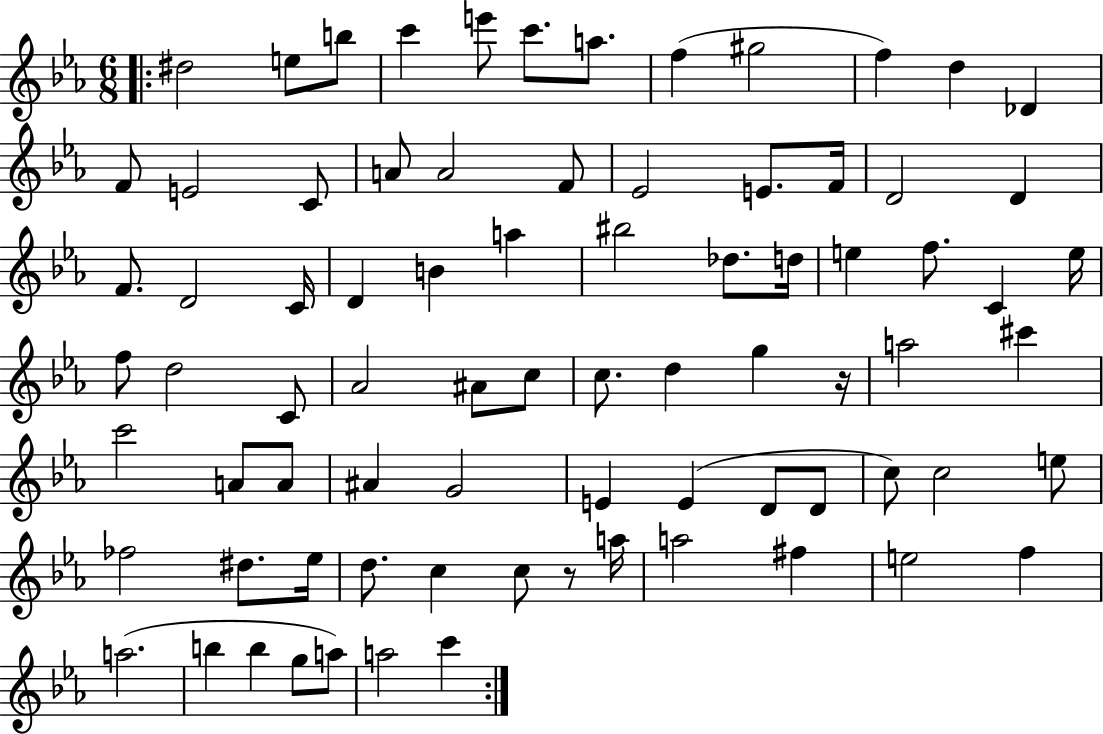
D#5/h E5/e B5/e C6/q E6/e C6/e. A5/e. F5/q G#5/h F5/q D5/q Db4/q F4/e E4/h C4/e A4/e A4/h F4/e Eb4/h E4/e. F4/s D4/h D4/q F4/e. D4/h C4/s D4/q B4/q A5/q B#5/h Db5/e. D5/s E5/q F5/e. C4/q E5/s F5/e D5/h C4/e Ab4/h A#4/e C5/e C5/e. D5/q G5/q R/s A5/h C#6/q C6/h A4/e A4/e A#4/q G4/h E4/q E4/q D4/e D4/e C5/e C5/h E5/e Fb5/h D#5/e. Eb5/s D5/e. C5/q C5/e R/e A5/s A5/h F#5/q E5/h F5/q A5/h. B5/q B5/q G5/e A5/e A5/h C6/q